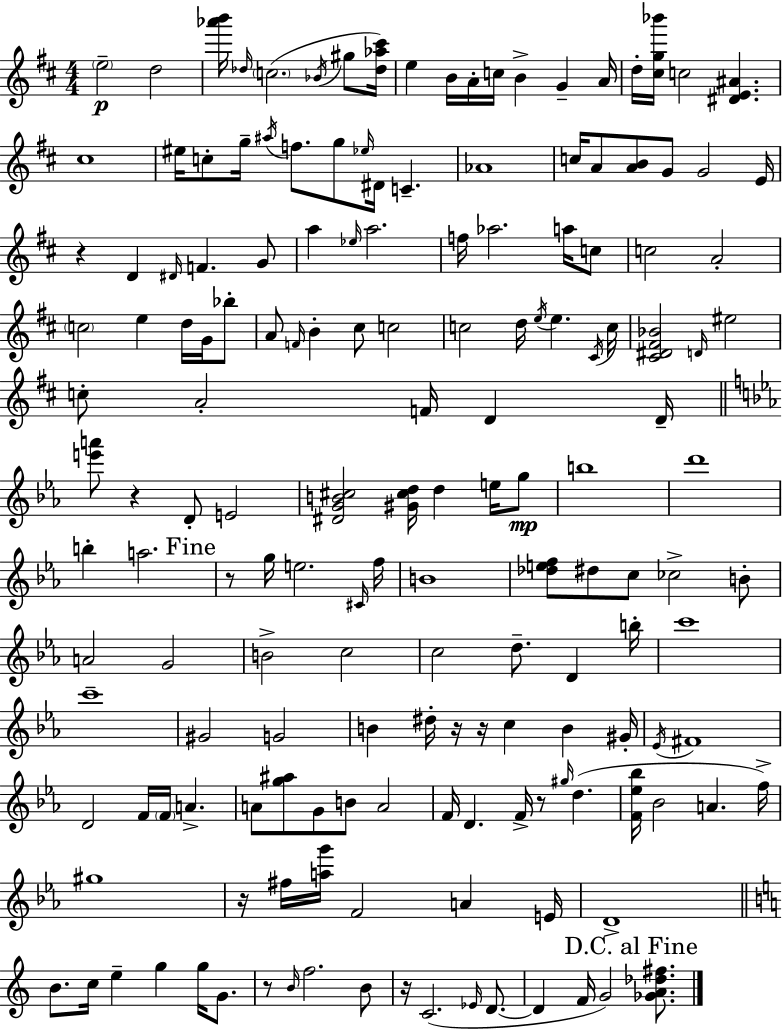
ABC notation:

X:1
T:
M:4/4
L:1/8
K:D
!p!!tenuto!e4 d4 | [_a'b']/2 {_d/2} (=c6 {/_B/2} ^g [_d_a^c']/2) | e2 B/2 .A/2 =c/2 !accent!B2 !tenuto!G2 A/2 | .d/2 [cg_b']/2 =c4 [^DE^A]3 |
c8 | ^e/2 .=c !tenuto!g/2 {/^a/2} =f3/2 g {_e/2} ^D/2 !tenuto!=C3 | _A8 | =c/2 A [AB] G G4 E/2 |
z2 D2 {^D/2} =F3 G | a2 {_e/2} a6 | =f/2 _a6 =a/2 =c | =c4 .A4 |
=c4 e2 d/2 G/2 ._b | A {=F/2} .B2 c =c4 | =c4 d/2 {/e/2} e3 {/^C/2} =c/2 | [C^DF_B]4 {=D/2} ^e4 |
.=c .A4 =F/2 D2 !tenuto!D/2 ||
K:Cm
[=e'=a'] z2 .D =E4 | [^DG=B^c]4 [^G^c=d]/2 =d2 =e/2 !mp!=g | =b8 | d'8 |
.=b2 =a6 "^Fine"| z g/2 =e6 {^C/2} f/2 | =B8 | [_d=ef] ^d c !accent!_c4 .=B |
=A4 G4 | !accent!=B4 c4 | c4 !tenuto!d3/2 D2 .=b/2 | c'8 |
!tenuto!c'8 | ^G4 =G4 | =B2 .^d/2 z/2 z/2 c2 =B2 .^G/2 | {/E/2} ^F8 |
D4 F/2 F/2 !accent!=A3 | =A [g^a] G =B =A4 | F/2 D3 !accent!F/2 z {^g/2} (d3 | [Feb]/2 B4 =A3 !accent!f/2) |
^g8 | z/2 ^f/2 [=ag']/2 =F4 =A2 =E/2 | !accent!D8 ||
K:Am
B3/2 c/2 !tenuto!e2 g2 g/2 G3/2 | z {B/2} f6 B | z/2 (C6 {_E/2} D3/2- | D2 F/2 G4) [_GA_d^f]3/2 "^D.C. al Fine"|]